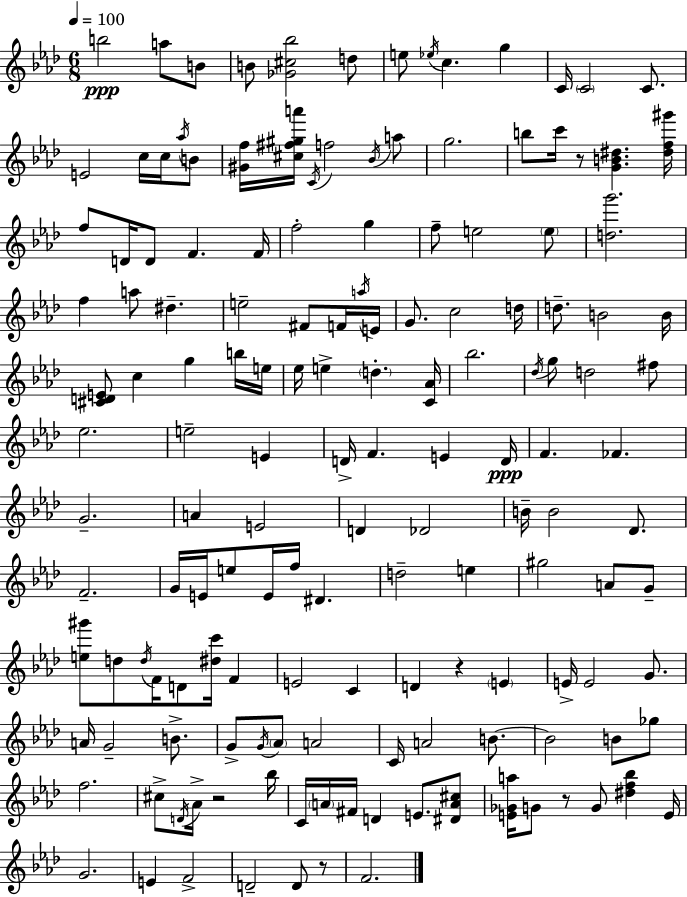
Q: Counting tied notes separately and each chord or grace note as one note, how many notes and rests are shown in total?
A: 151